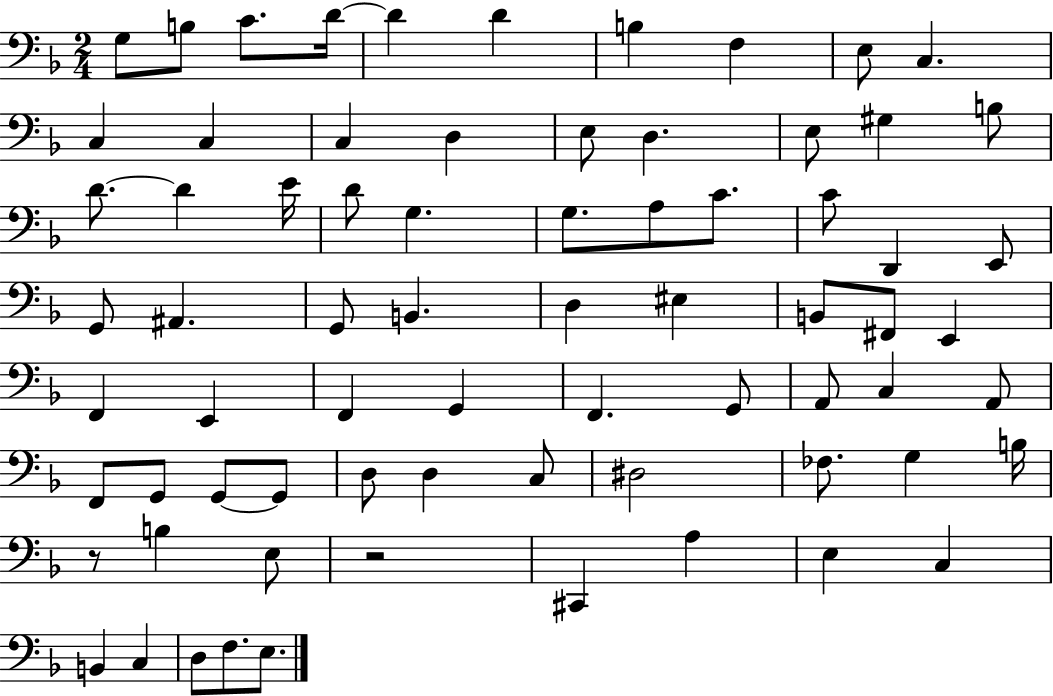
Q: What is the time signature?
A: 2/4